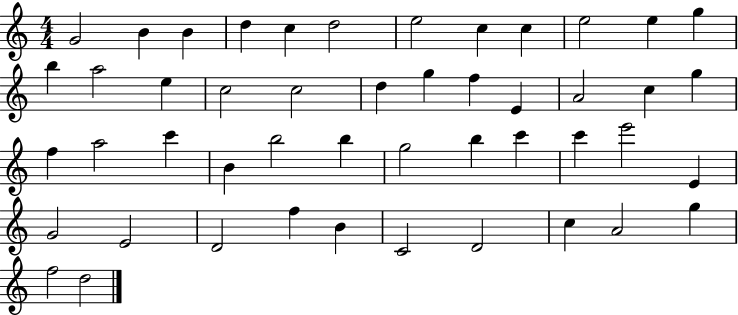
{
  \clef treble
  \numericTimeSignature
  \time 4/4
  \key c \major
  g'2 b'4 b'4 | d''4 c''4 d''2 | e''2 c''4 c''4 | e''2 e''4 g''4 | \break b''4 a''2 e''4 | c''2 c''2 | d''4 g''4 f''4 e'4 | a'2 c''4 g''4 | \break f''4 a''2 c'''4 | b'4 b''2 b''4 | g''2 b''4 c'''4 | c'''4 e'''2 e'4 | \break g'2 e'2 | d'2 f''4 b'4 | c'2 d'2 | c''4 a'2 g''4 | \break f''2 d''2 | \bar "|."
}